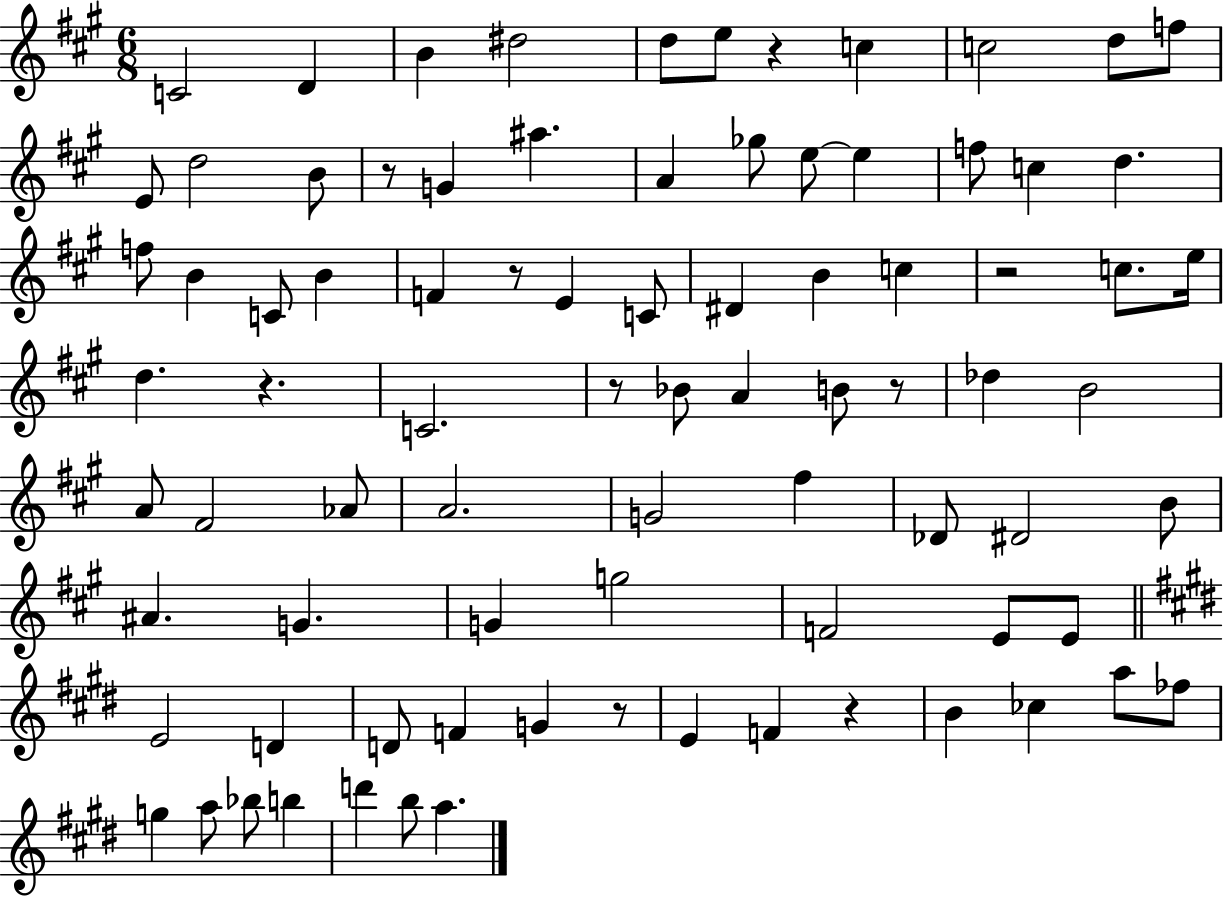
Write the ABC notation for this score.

X:1
T:
M:6/8
L:1/8
K:A
=C4 D2 | B2 ^d4 | d e z2 =c2 | =c4 d =f |
E d4 B | z =G2 ^a3 | A2 _g e- e2 | =f =c2 d3 |
=f B2 =C B2 | =F2 z E2 =C | ^D2 B2 =c2 | z4 =c3/2 e/2 |
d3 z3 | =C6 | z _B A2 =B z | _d2 B4 |
A F4 _A | A6 | =G4 f2 | _D ^D4 B |
^A3 =G3 | =G2 =g4 | =F4 E E ||
K:E
E4 =D2 | =D =F2 =G2 z | E2 =F2 z2 | B2 _c2 a _f |
=g2 a _b =b2 | =d'2 b a3 |]